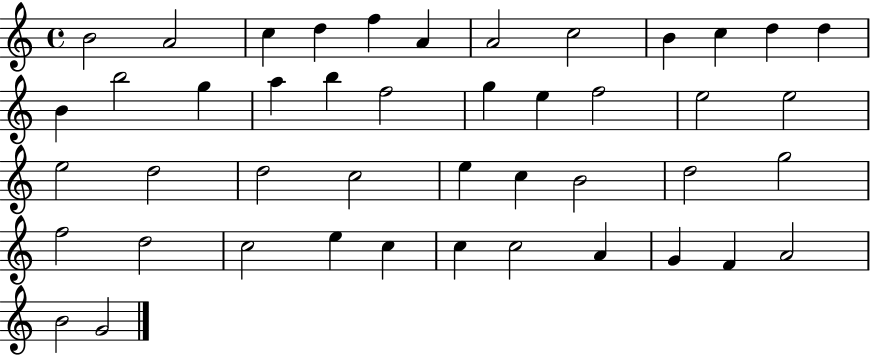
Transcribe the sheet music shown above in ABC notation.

X:1
T:
M:C
L:1/8
K:C
B4 A4 | c2 d2 f2 A2 | A4 c4 | B2 c2 d2 d2 |
B2 b4 g2 | a2 b2 f4 | g2 e2 f4 | e4 e4 |
e4 d4 | d4 c4 | e2 c2 B4 | d4 g4 |
f4 d4 | c4 e2 c2 | c2 c4 A2 | G2 F2 A4 |
B4 G4 |]